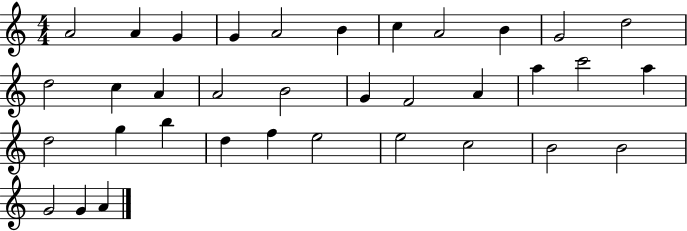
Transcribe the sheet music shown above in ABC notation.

X:1
T:
M:4/4
L:1/8
K:C
A4 A2 G2 | G2 A4 B2 | c2 A4 B2 | G4 d4 |
d4 c2 A2 | A4 B4 | G2 F4 A2 | a2 c'4 a2 |
d4 g2 b2 | d2 f2 e4 | e4 c4 | B4 B4 |
G4 G2 A2 |]